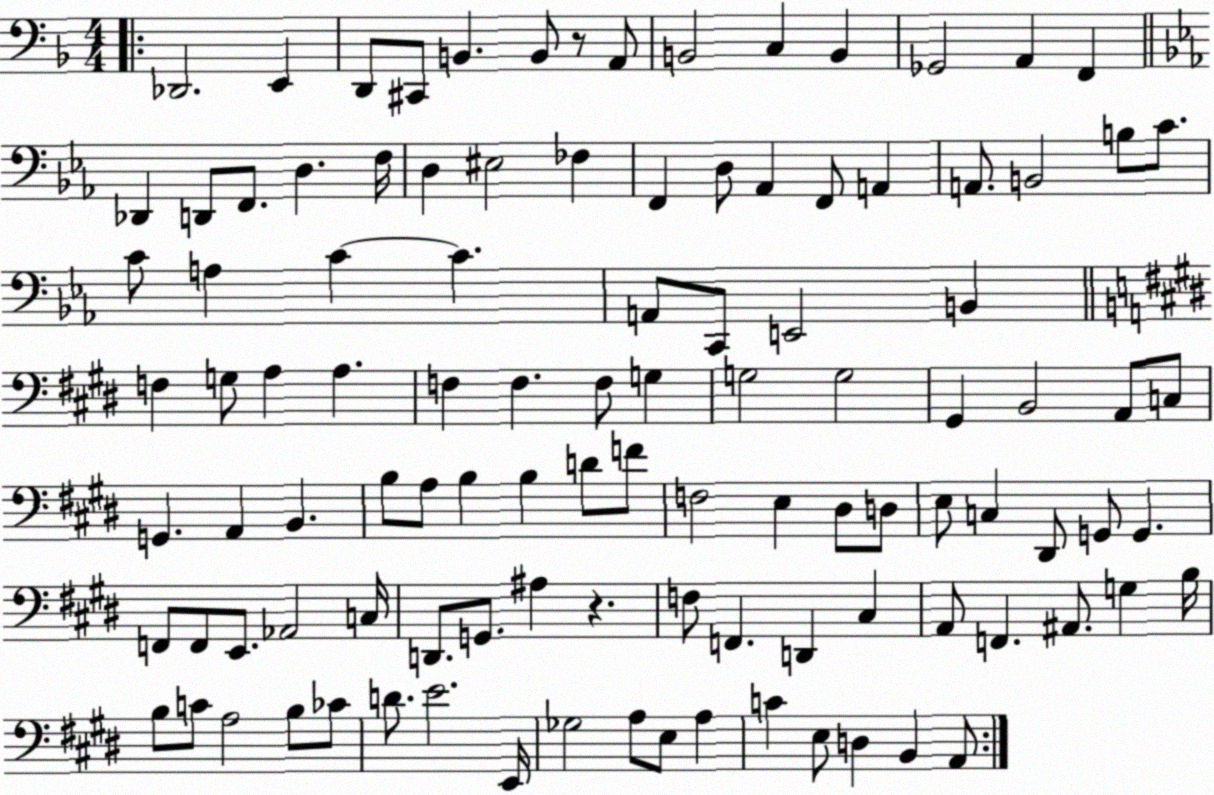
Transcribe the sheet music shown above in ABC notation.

X:1
T:
M:4/4
L:1/8
K:F clef=bass
|: _D,,6 E,,2 | D,, ^C,, =B,,3 =B,, z A,, | =B,,4 C,2 =B,,2 | _G,,4 A,,2 F,,2 ||
K:Cm clef=bass
_D,,2 =D,, F,,3/2 =D,3 F,/2 | D,2 ^E,4 _F,2 | F,,2 D, A,,2 F,, =A,,2 | =A,,3/2 =B,,4 =B, C3/2 |
C =A,2 C2- C3 | =A,, C,, =E,,4 =B,,2 ||
K:E clef=bass
=F,2 =G, A,2 A,3 | =F,2 =F,3 =F, =G,2 | =G,4 =G,4 | G,,2 B,,4 A,, =C, |
=G,,3 A,,2 B,,3 | B, A, B,2 B,2 =D =F | =F,4 E,2 D, =D, | E, =C,2 D,, =G,, =G,,3 |
=F,, =F,, E,,3/2 _A,,4 =C,/2 | =D,,3/2 =G,,3/2 ^A,2 z3 | =F, =F,,3 =D,,2 C,2 | A,, =F,,3 ^A,,3/2 =G,2 B,/2 |
B, =C A,4 B, _C | =D3/2 E6 E,,/2 | _G,4 A, E, A,2 | =C2 E, =D,2 B,,2 A,, :|